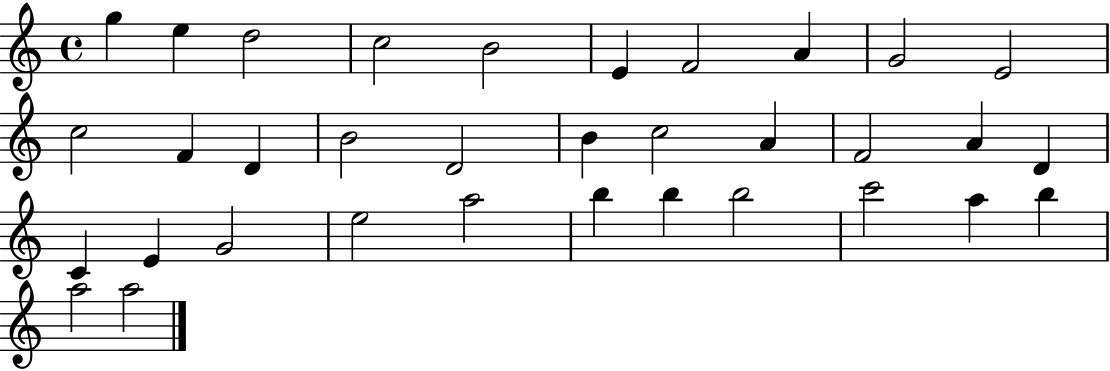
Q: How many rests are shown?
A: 0